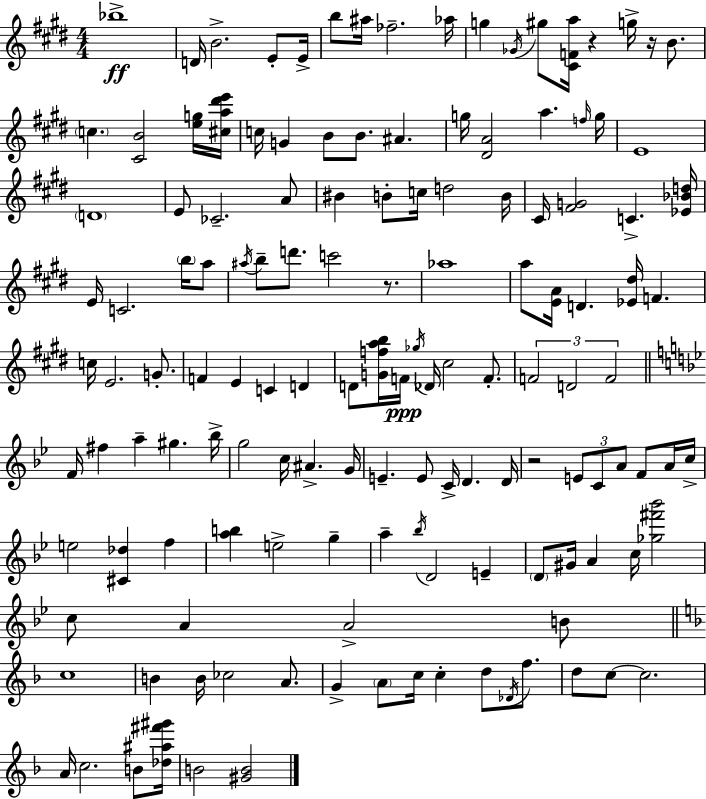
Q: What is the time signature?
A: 4/4